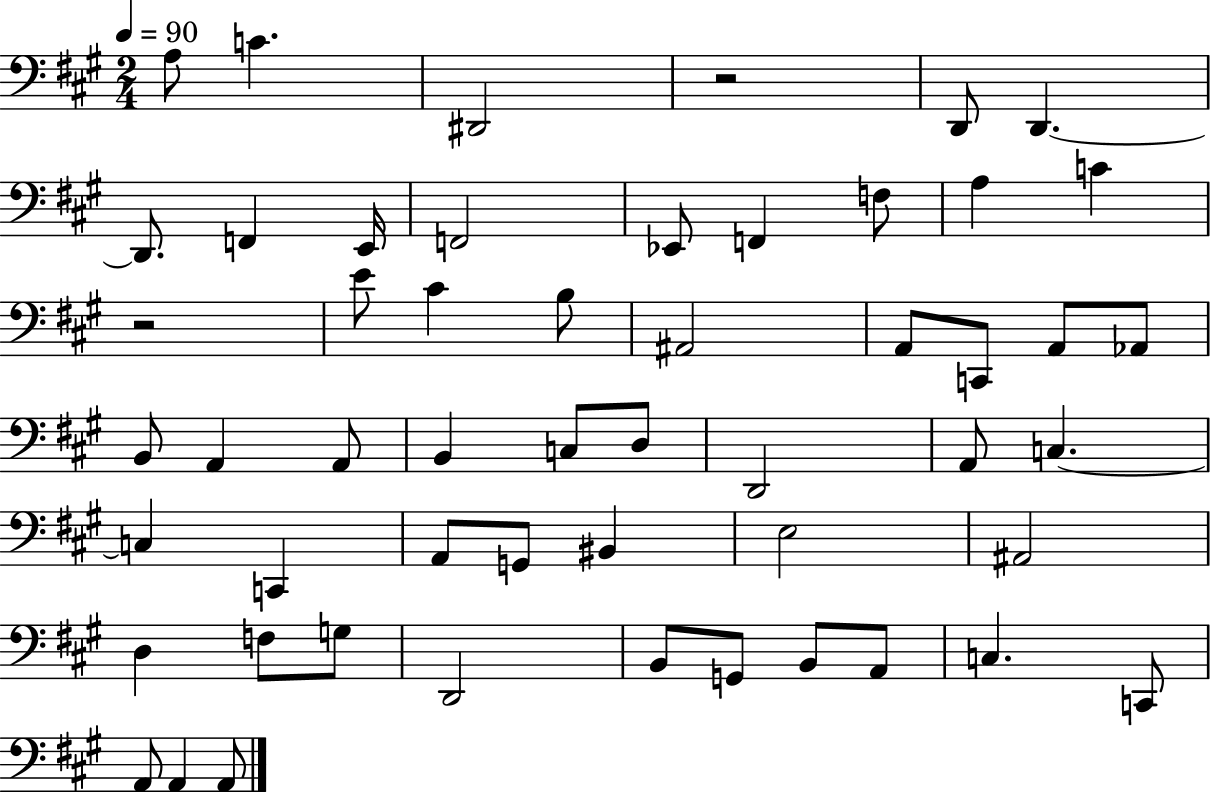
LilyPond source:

{
  \clef bass
  \numericTimeSignature
  \time 2/4
  \key a \major
  \tempo 4 = 90
  a8 c'4. | dis,2 | r2 | d,8 d,4.~ | \break d,8. f,4 e,16 | f,2 | ees,8 f,4 f8 | a4 c'4 | \break r2 | e'8 cis'4 b8 | ais,2 | a,8 c,8 a,8 aes,8 | \break b,8 a,4 a,8 | b,4 c8 d8 | d,2 | a,8 c4.~ | \break c4 c,4 | a,8 g,8 bis,4 | e2 | ais,2 | \break d4 f8 g8 | d,2 | b,8 g,8 b,8 a,8 | c4. c,8 | \break a,8 a,4 a,8 | \bar "|."
}